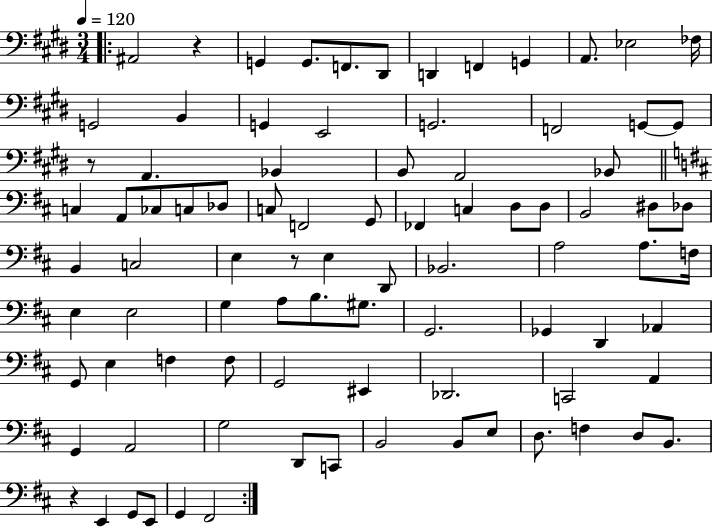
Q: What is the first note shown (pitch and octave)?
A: A#2